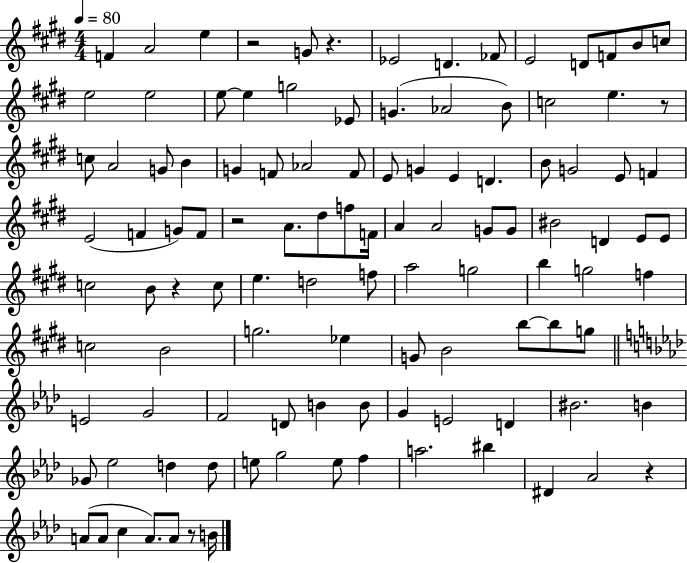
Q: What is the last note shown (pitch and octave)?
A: B4